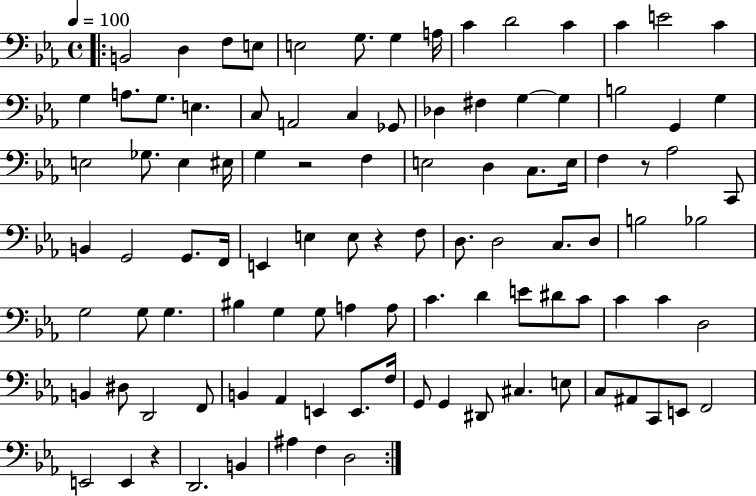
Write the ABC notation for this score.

X:1
T:
M:C
L:1/8
Q:1/4=100
K:Eb clef=bass
|: =B,,4 D,2 F, =E, | =E,4 G,3/2 G,2 =A,/2 | C2 D4 C2 | C2 =E4 C2 |
G,2 =A,3/2 G,3/2 =E,3 | C, =A,,4 C,2 _G,, | _D,2 ^F,2 G,2- G,2 | =B,4 G,,2 G,2 |
=E,4 _G,3/2 =E,2 ^E,/2 | G,2 z4 F,2 | =E,4 D,2 C,3/2 =E,/2 | F,2 z A,4 C,, |
=B,,2 G,,4 G,,3/2 F,,/2 | =E,,2 =E,2 =E, z2 F, | D,3/2 D,4 C,3/2 D, | =B,4 _B,4 |
G,4 G, G,3 | ^B,2 G,2 G, =A,2 =A, | C3 D2 =E ^D C | C2 C2 D,4 |
=B,,2 ^D, =D,,4 F,, | =B,,2 A,,2 =E,,2 =E,,3/2 F,/2 | G,, G,,2 ^D,, ^C,3 =E, | C, ^A,, C,, =E,, F,,4 |
=E,,4 =E,,2 z2 | D,,6 =B,,2 | ^A,2 F,2 D,4 :|